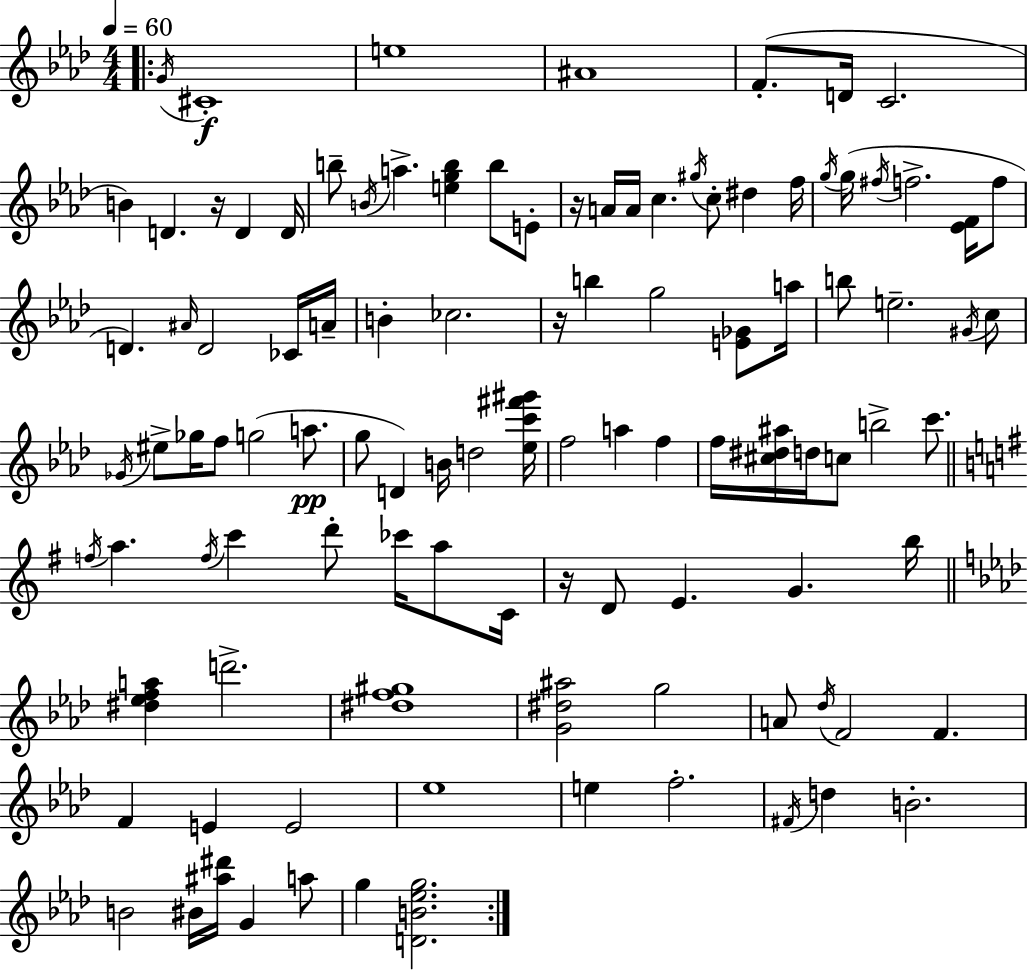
{
  \clef treble
  \numericTimeSignature
  \time 4/4
  \key f \minor
  \tempo 4 = 60
  \repeat volta 2 { \bar ".|:" \acciaccatura { g'16 }\f cis'1-. | e''1 | ais'1 | f'8.-.( d'16 c'2. | \break b'4) d'4. r16 d'4 d'16 | b''8-- \acciaccatura { b'16 } a''4.-> <e'' g'' b''>4 b''8 e'8-. | r16 a'16 a'16 c''4. \acciaccatura { gis''16 } c''8-. dis''4 f''16 | \acciaccatura { g''16 } g''16( \acciaccatura { fis''16 } f''2.-> <ees' f'>16 f''8 | \break d'4.) \grace { ais'16 } d'2 ces'16 a'16-- | b'4-. ces''2. | r16 b''4 g''2 <e' ges'>8 a''16 | b''8 e''2.-- \acciaccatura { gis'16 } c''8 | \break \acciaccatura { ges'16 } eis''8-> ges''16 f''8 g''2( a''8.\pp | g''8 d'4) b'16 d''2 <ees'' c''' fis''' gis'''>16 | f''2 a''4 f''4 | f''16 <cis'' dis'' ais''>16 d''16 c''8 b''2-> c'''8. | \break \bar "||" \break \key e \minor \acciaccatura { f''16 } a''4. \acciaccatura { f''16 } c'''4 d'''8-. ces'''16 a''8 c'16 | r16 d'8 e'4. g'4. b''16 | \bar "||" \break \key aes \major <dis'' ees'' f'' a''>4 d'''2.-> | <dis'' f'' gis''>1 | <g' dis'' ais''>2 g''2 | a'8 \acciaccatura { des''16 } f'2 f'4. | \break f'4 e'4 e'2 | ees''1 | e''4 f''2.-. | \acciaccatura { fis'16 } d''4 b'2.-. | \break b'2 bis'16 <ais'' dis'''>16 g'4 a''8 | g''4 <d' b' ees'' g''>2. | }
}